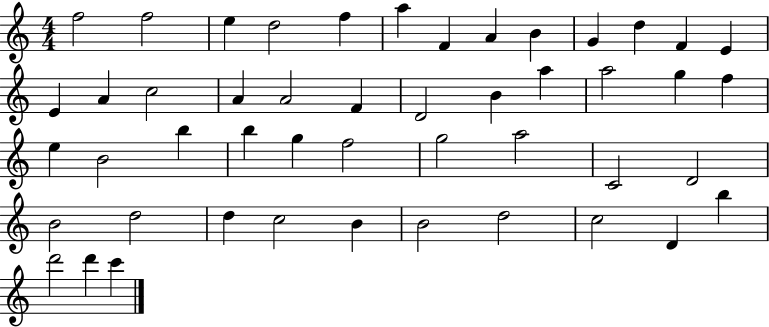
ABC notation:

X:1
T:
M:4/4
L:1/8
K:C
f4 f4 | e2 d4 f2 | a2 F2 A2 B2 | G2 d2 F2 E2 |
E2 A2 c4 | A2 A4 F2 | D4 B2 a2 | a4 g2 f2 |
e2 B4 b2 | b2 g2 f4 | g4 a4 | C4 D4 |
B4 d4 | d2 c4 B2 | B4 d4 | c4 D2 b2 |
d'4 d'2 c'2 |]